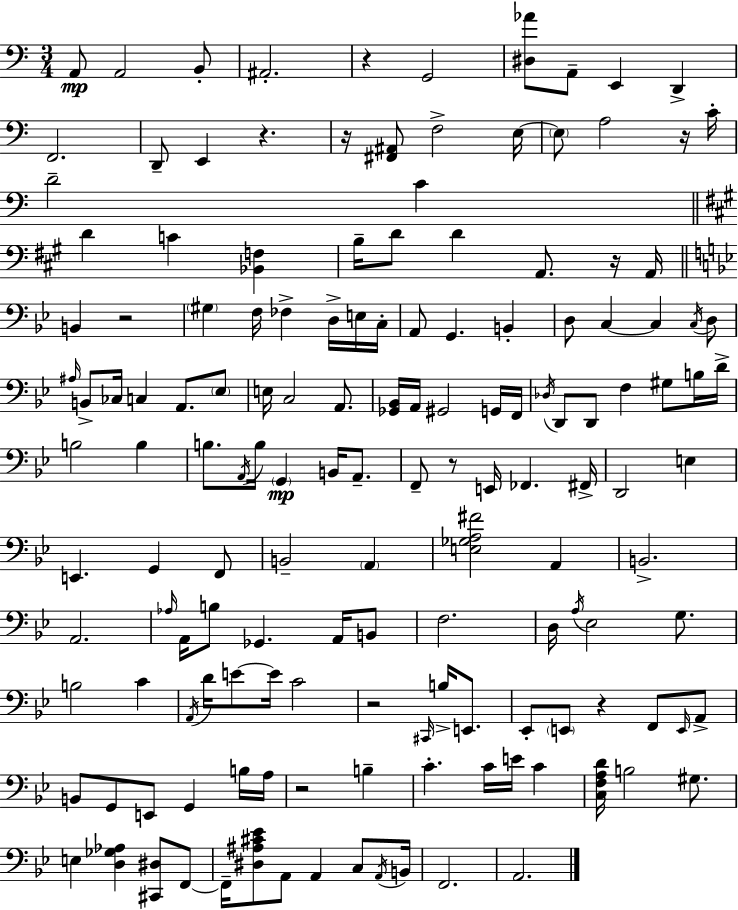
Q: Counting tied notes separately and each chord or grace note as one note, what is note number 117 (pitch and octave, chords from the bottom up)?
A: G2